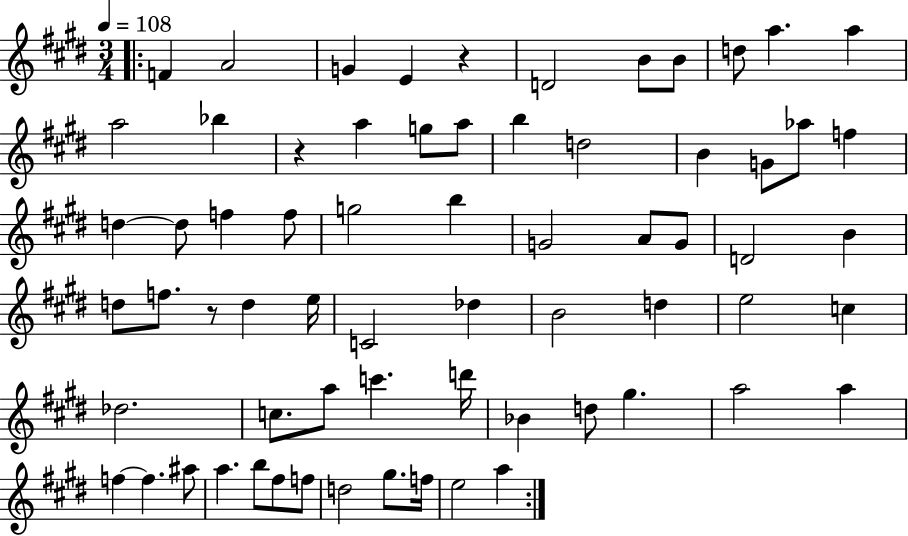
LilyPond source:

{
  \clef treble
  \numericTimeSignature
  \time 3/4
  \key e \major
  \tempo 4 = 108
  \repeat volta 2 { \bar ".|:" f'4 a'2 | g'4 e'4 r4 | d'2 b'8 b'8 | d''8 a''4. a''4 | \break a''2 bes''4 | r4 a''4 g''8 a''8 | b''4 d''2 | b'4 g'8 aes''8 f''4 | \break d''4~ d''8 f''4 f''8 | g''2 b''4 | g'2 a'8 g'8 | d'2 b'4 | \break d''8 f''8. r8 d''4 e''16 | c'2 des''4 | b'2 d''4 | e''2 c''4 | \break des''2. | c''8. a''8 c'''4. d'''16 | bes'4 d''8 gis''4. | a''2 a''4 | \break f''4~ f''4. ais''8 | a''4. b''8 fis''8 f''8 | d''2 gis''8. f''16 | e''2 a''4 | \break }
}